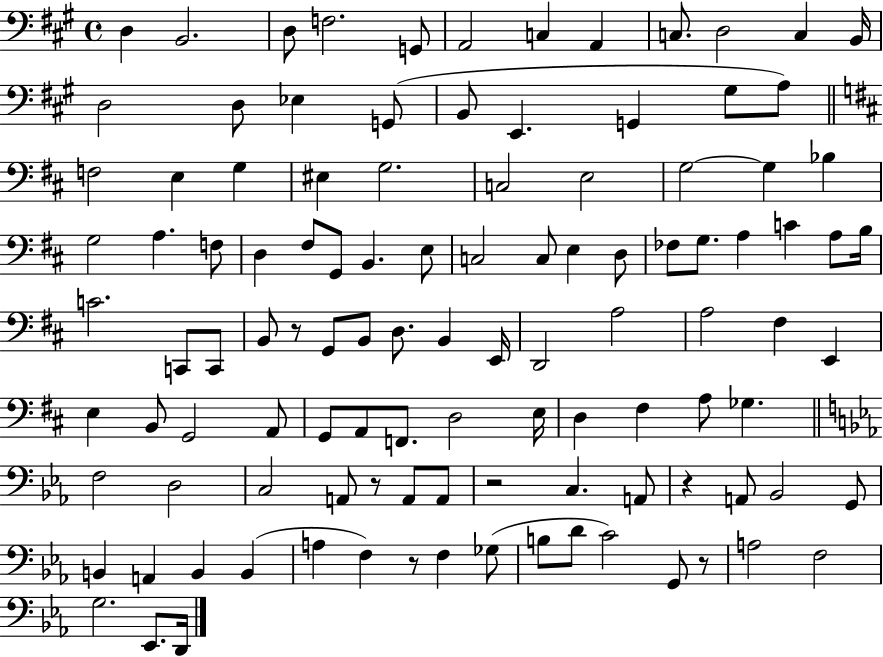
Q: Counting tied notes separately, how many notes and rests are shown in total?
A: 110